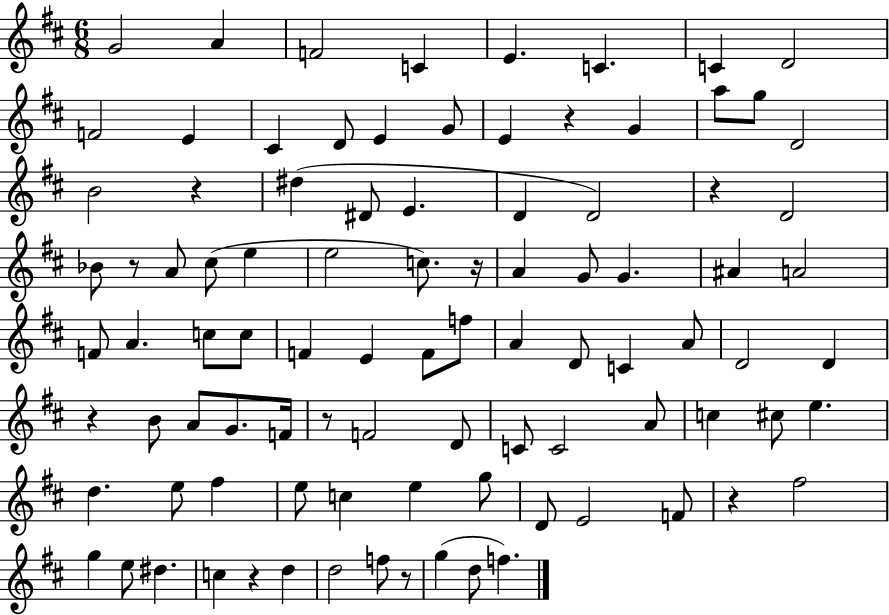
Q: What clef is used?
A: treble